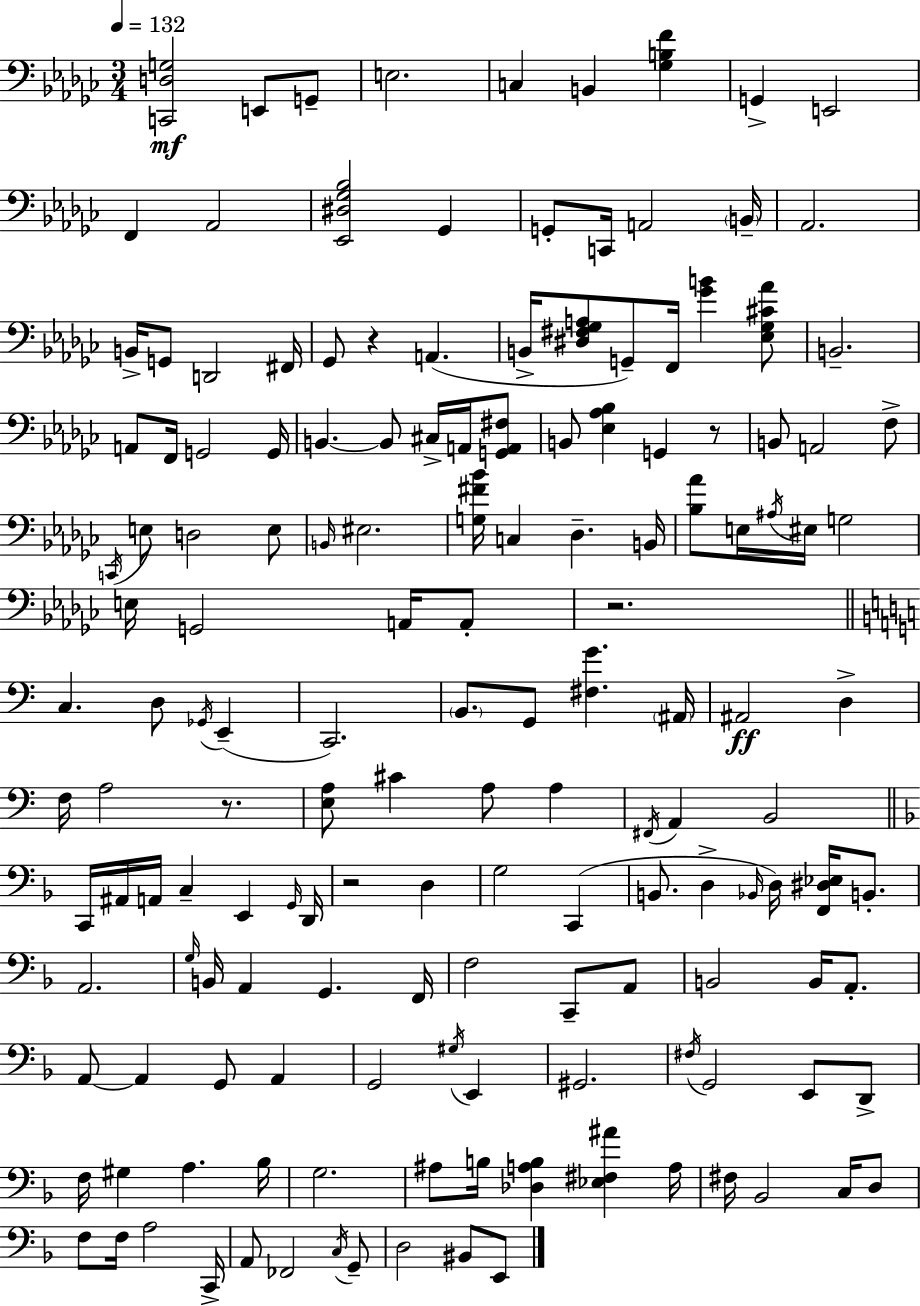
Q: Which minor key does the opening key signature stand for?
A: Eb minor